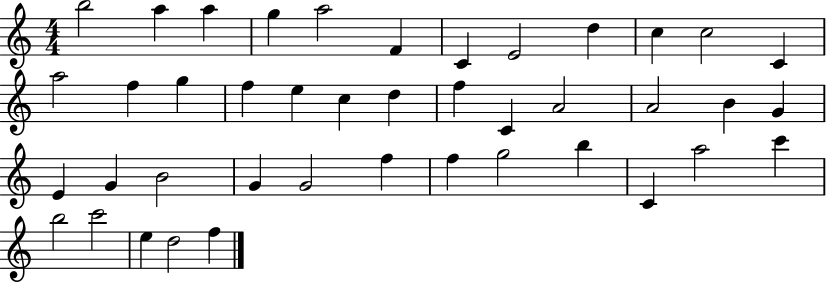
B5/h A5/q A5/q G5/q A5/h F4/q C4/q E4/h D5/q C5/q C5/h C4/q A5/h F5/q G5/q F5/q E5/q C5/q D5/q F5/q C4/q A4/h A4/h B4/q G4/q E4/q G4/q B4/h G4/q G4/h F5/q F5/q G5/h B5/q C4/q A5/h C6/q B5/h C6/h E5/q D5/h F5/q